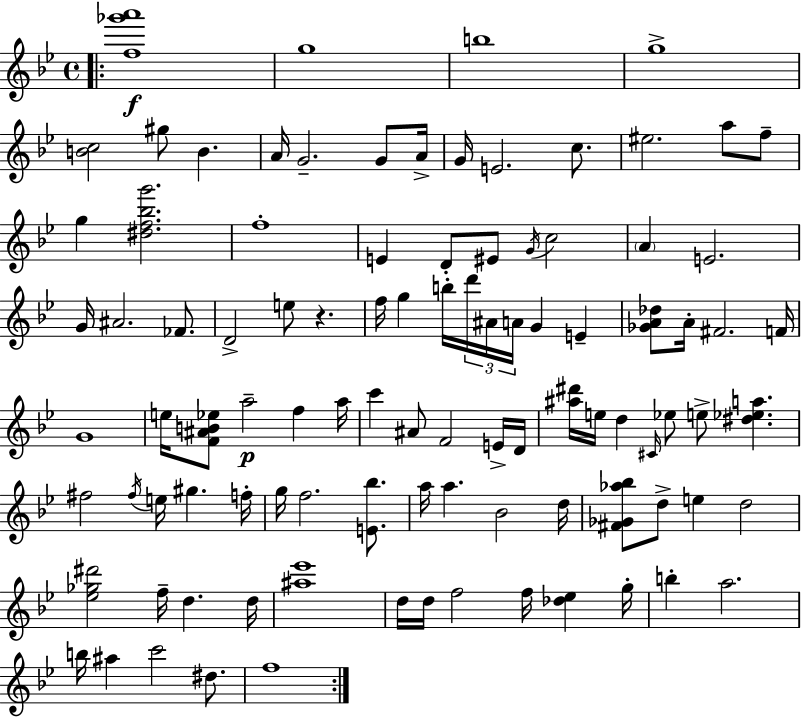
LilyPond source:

{
  \clef treble
  \time 4/4
  \defaultTimeSignature
  \key g \minor
  \repeat volta 2 { \bar ".|:" <f'' ges''' a'''>1\f | g''1 | b''1 | g''1-> | \break <b' c''>2 gis''8 b'4. | a'16 g'2.-- g'8 a'16-> | g'16 e'2. c''8. | eis''2. a''8 f''8-- | \break g''4 <dis'' f'' bes'' g'''>2. | f''1-. | e'4 d'8-. eis'8 \acciaccatura { g'16 } c''2 | \parenthesize a'4 e'2. | \break g'16 ais'2. fes'8. | d'2-> e''8 r4. | f''16 g''4 b''16-. \tuplet 3/2 { d'''16 ais'16 a'16 } g'4 e'4-- | <ges' a' des''>8 a'16-. fis'2. f'16 | \break g'1 | e''16 <f' ais' b' ees''>8 a''2--\p f''4 a''16 | c'''4 ais'8 f'2 e'16-> d'16 | <ais'' dis'''>16 e''16 d''4 \grace { cis'16 } ees''8 e''8-> <dis'' ees'' a''>4. | \break fis''2 \acciaccatura { fis''16 } e''16 gis''4. f''16-. | g''16 f''2. <e' bes''>8. | a''16 a''4. bes'2 d''16 | <fis' ges' aes'' bes''>8 d''8-> e''4 d''2 | \break <ees'' ges'' dis'''>2 f''16-- d''4. d''16 | <ais'' ees'''>1 | d''16 d''16 f''2 f''16 <des'' ees''>4 g''16-. | b''4-. a''2. | \break b''16 ais''4 c'''2 dis''8. | f''1 | }
}